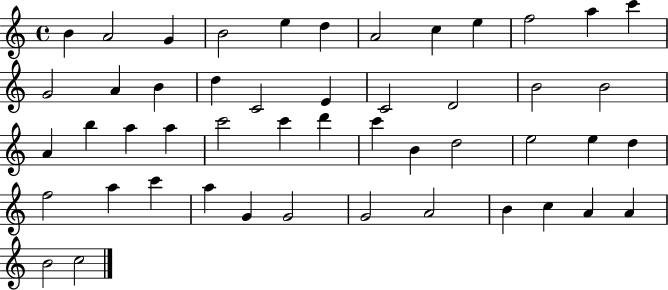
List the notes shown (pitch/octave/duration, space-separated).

B4/q A4/h G4/q B4/h E5/q D5/q A4/h C5/q E5/q F5/h A5/q C6/q G4/h A4/q B4/q D5/q C4/h E4/q C4/h D4/h B4/h B4/h A4/q B5/q A5/q A5/q C6/h C6/q D6/q C6/q B4/q D5/h E5/h E5/q D5/q F5/h A5/q C6/q A5/q G4/q G4/h G4/h A4/h B4/q C5/q A4/q A4/q B4/h C5/h